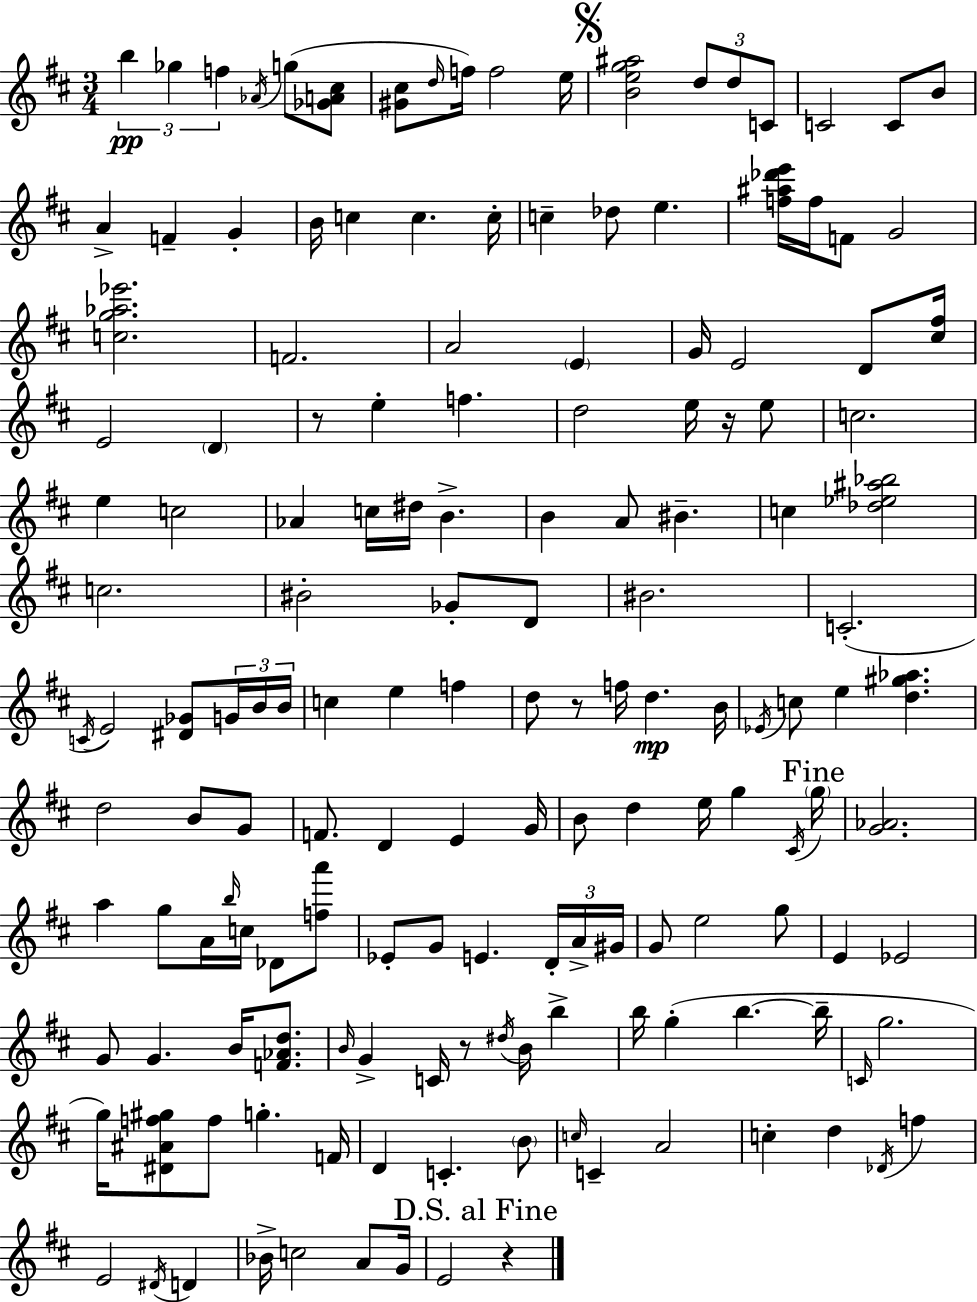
3(B5/q Gb5/q F5/q) {Ab4/s} G5/e [Gb4,A4,C#5]/e [G#4,C#5]/e {D5/s} F5/s F5/h E5/s [B4,E5,G5,A#5]/h 3(D5/e D5/e C4/e) C4/h C4/e B4/e A4/q F4/q G4/q B4/s C5/q C5/q. C5/s C5/q Db5/e E5/q. [F5,A#5,Db6,E6]/s F5/s F4/e G4/h [C5,G5,Ab5,Eb6]/h. F4/h. A4/h E4/q G4/s E4/h D4/e [C#5,F#5]/s E4/h D4/q R/e E5/q F5/q. D5/h E5/s R/s E5/e C5/h. E5/q C5/h Ab4/q C5/s D#5/s B4/q. B4/q A4/e B#4/q. C5/q [Db5,Eb5,A#5,Bb5]/h C5/h. B#4/h Gb4/e D4/e B#4/h. C4/h. {C4/s} E4/h [D#4,Gb4]/e 3(G4/s B4/s B4/s) C5/q E5/q F5/q D5/e R/e F5/s D5/q. B4/s {Eb4/s} C5/e E5/q [D5,G#5,Ab5]/q. D5/h B4/e G4/e F4/e. D4/q E4/q G4/s B4/e D5/q E5/s G5/q {C#4/s} G5/s [G4,Ab4]/h. A5/q G5/e A4/s {B5/s} C5/s Db4/e [F5,A6]/e Eb4/e G4/e E4/q. 3(D4/s A4/s G#4/s) G4/e E5/h G5/e E4/q Eb4/h G4/e G4/q. B4/s [F4,Ab4,D5]/e. {B4/s} G4/q C4/s R/e {D#5/s} B4/s B5/q B5/s G5/q B5/q. B5/s {C4/s} G5/h. G5/s [D#4,A#4,F5,G#5]/e F5/e G5/q. F4/s D4/q C4/q. B4/e {C5/s} C4/q A4/h C5/q D5/q {Db4/s} F5/q E4/h {D#4/s} D4/q Bb4/s C5/h A4/e G4/s E4/h R/q